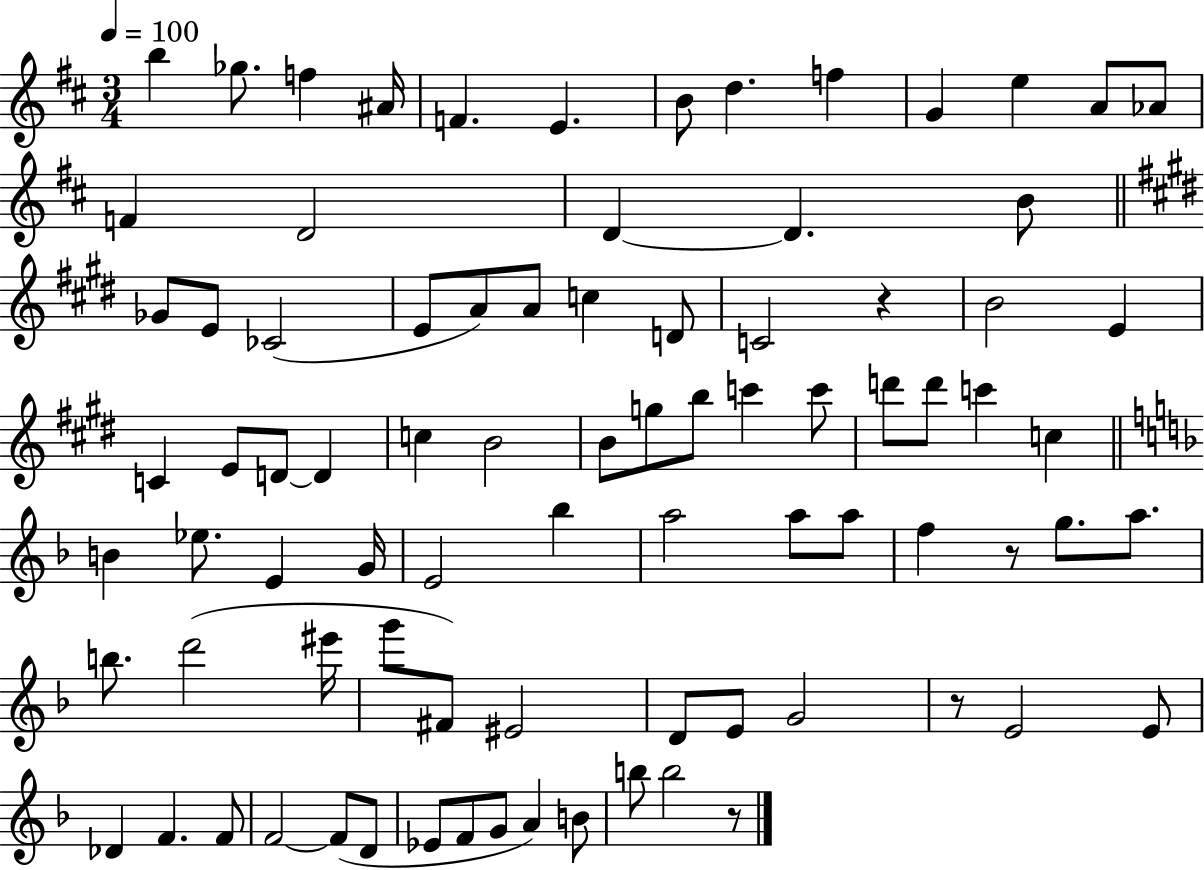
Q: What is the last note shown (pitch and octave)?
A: B5